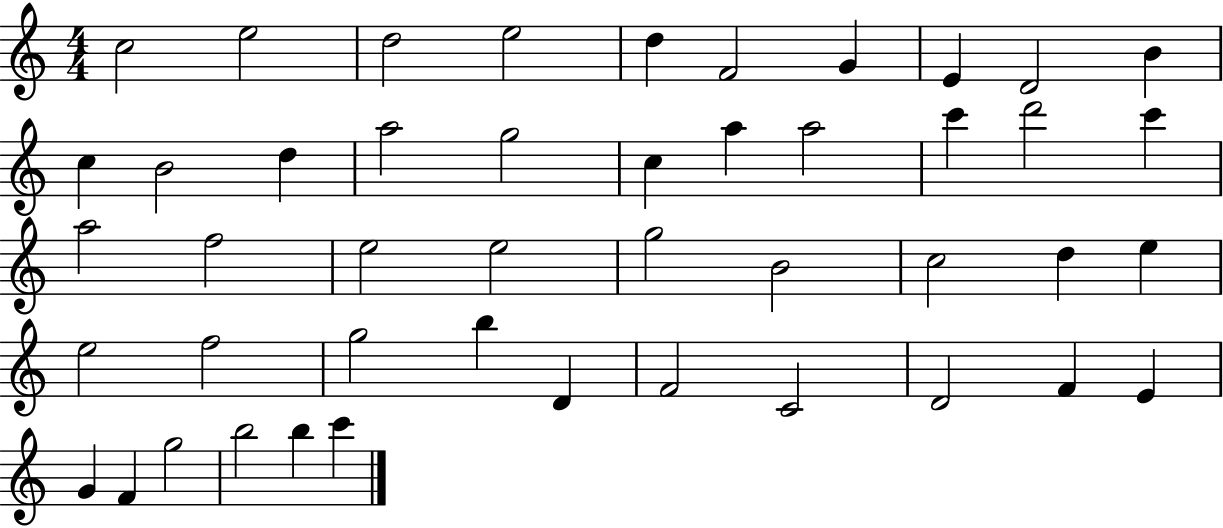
{
  \clef treble
  \numericTimeSignature
  \time 4/4
  \key c \major
  c''2 e''2 | d''2 e''2 | d''4 f'2 g'4 | e'4 d'2 b'4 | \break c''4 b'2 d''4 | a''2 g''2 | c''4 a''4 a''2 | c'''4 d'''2 c'''4 | \break a''2 f''2 | e''2 e''2 | g''2 b'2 | c''2 d''4 e''4 | \break e''2 f''2 | g''2 b''4 d'4 | f'2 c'2 | d'2 f'4 e'4 | \break g'4 f'4 g''2 | b''2 b''4 c'''4 | \bar "|."
}